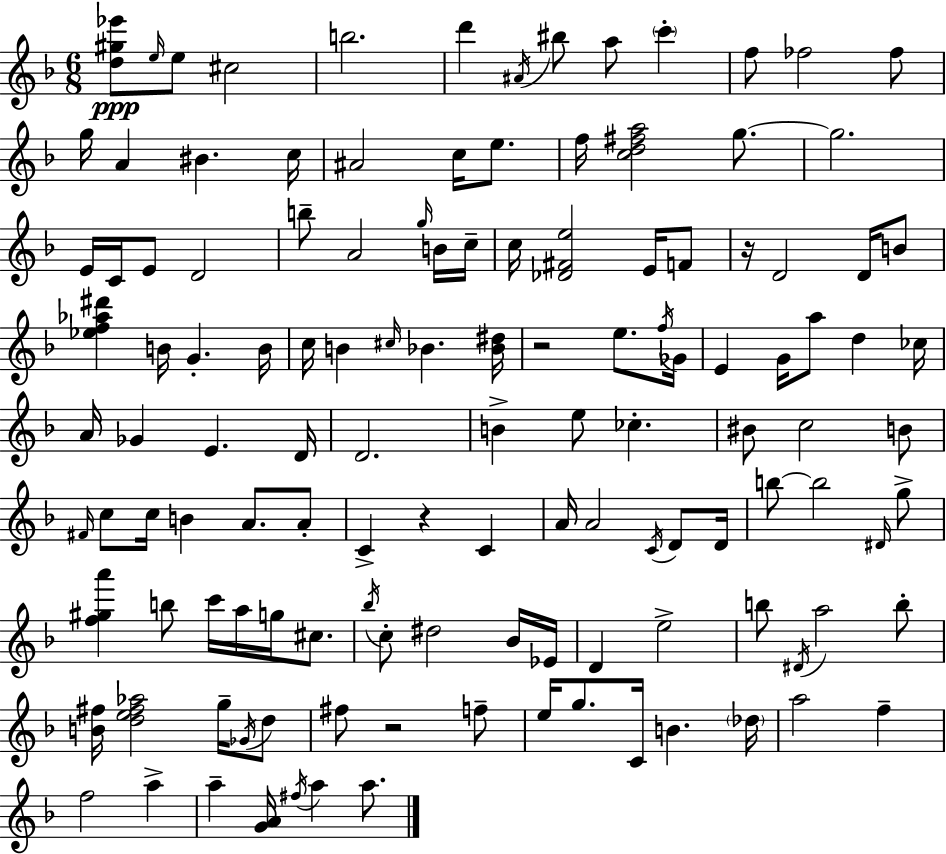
X:1
T:
M:6/8
L:1/8
K:F
!ppp![d^g_e'] {=e/2} =e ^c4 | =b6 | d'2 {/^A/2} ^b =a .c'2 | f _f4 _f |
g/2 A2 ^B3 c/2 | ^A4 c/2 e3/2 | f/2 [cd^fa]4 g3/2- | g6 |
E/2 C/2 E D4 | !tenuto!=b A4 {g/2} =B/2 !tenuto!c/2 | c/2 [_D^Fe]4 E/2 =F | z/2 D4 D/2 =B |
[_ef_a^d']2 =B/2 .G3 =B/2 | c/2 =B2 {^c/2} _B3 [_B^d]/2 | z4 e3/2 {/f/2} _G/2 | E2 G/2 a d2 _c/2 |
A/2 _G2 E3 D/2 | D6 | !accent!=B2 e ._c3 | ^B c4 =B |
{^F/2} c c/2 =B2 A3/2 .A | !accent!C2 z2 C2 | A/2 A4 {/C/2} D D/2 | =b- =b4 {^D/2} !accent!g |
[f^ga']2 =b c'/2 a/2 =g/2 ^c3/2 | {/b/2} .c ^d4 B/2 _E/2 | D2 !accent!e4 | =b {/^D/2} a4 .=b |
[=B^f]/2 [de^f_a]4 !tenuto!g/2 {/_G/2} d | ^f z4 !tenuto!=f | e/2 g3/2 C/2 =B3 _d/2 | a4 !tenuto!f2 |
f4 !accent!a2 | !tenuto!a2 [GA]/2 {/^f/2} a2 a3/2 |]